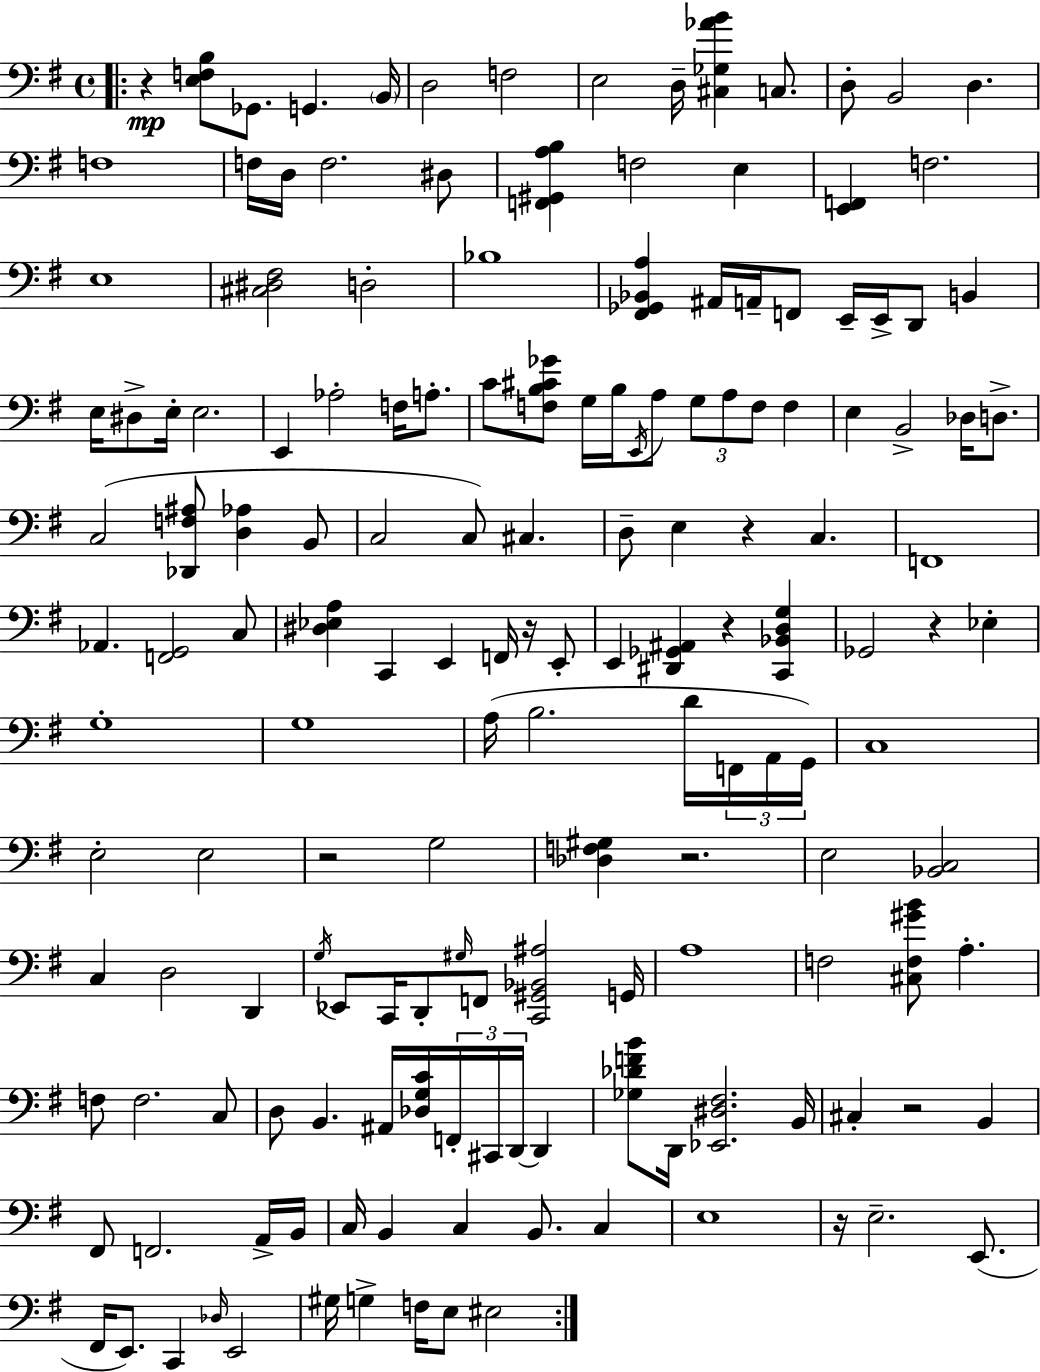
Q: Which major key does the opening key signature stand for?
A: G major